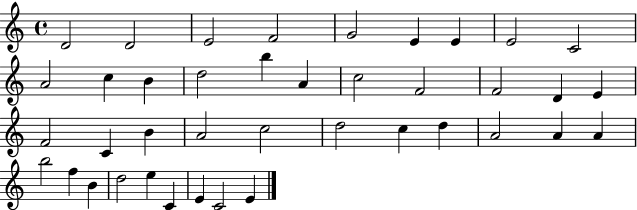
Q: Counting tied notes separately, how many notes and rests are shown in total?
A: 40